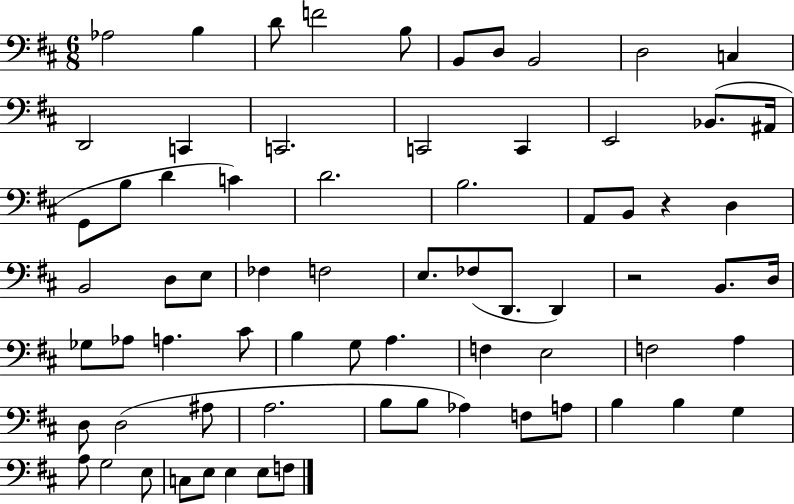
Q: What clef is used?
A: bass